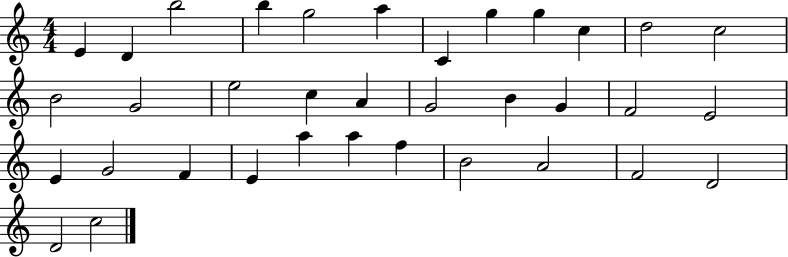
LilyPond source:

{
  \clef treble
  \numericTimeSignature
  \time 4/4
  \key c \major
  e'4 d'4 b''2 | b''4 g''2 a''4 | c'4 g''4 g''4 c''4 | d''2 c''2 | \break b'2 g'2 | e''2 c''4 a'4 | g'2 b'4 g'4 | f'2 e'2 | \break e'4 g'2 f'4 | e'4 a''4 a''4 f''4 | b'2 a'2 | f'2 d'2 | \break d'2 c''2 | \bar "|."
}